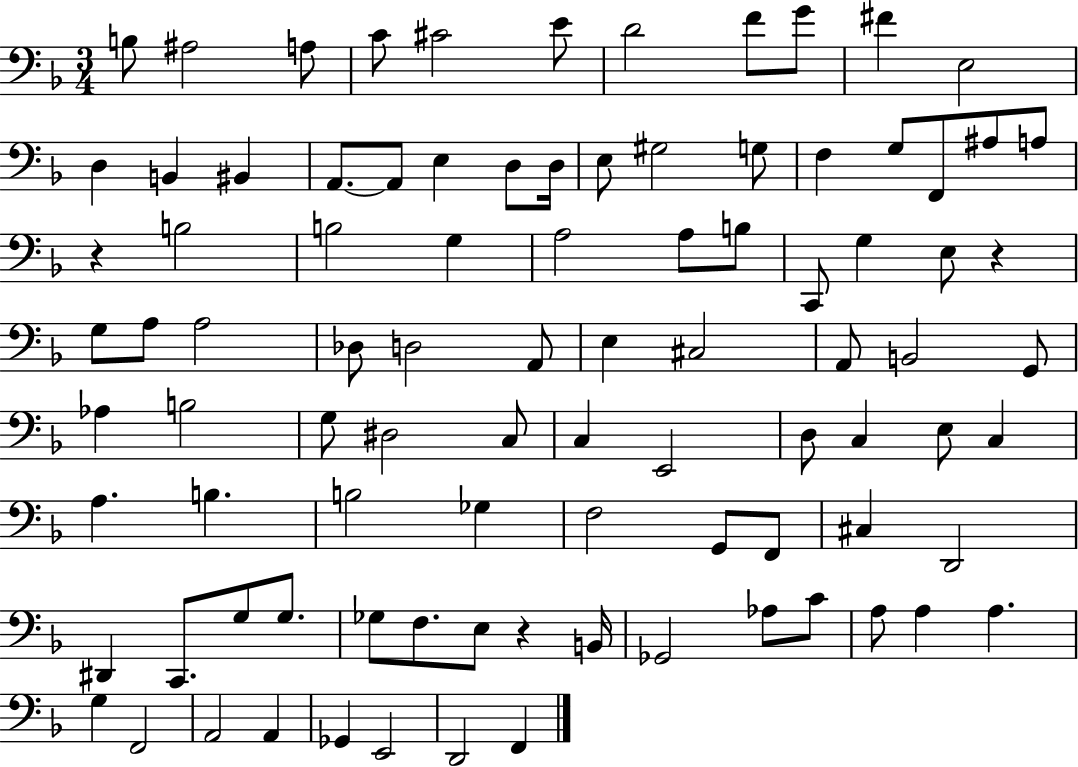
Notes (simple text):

B3/e A#3/h A3/e C4/e C#4/h E4/e D4/h F4/e G4/e F#4/q E3/h D3/q B2/q B#2/q A2/e. A2/e E3/q D3/e D3/s E3/e G#3/h G3/e F3/q G3/e F2/e A#3/e A3/e R/q B3/h B3/h G3/q A3/h A3/e B3/e C2/e G3/q E3/e R/q G3/e A3/e A3/h Db3/e D3/h A2/e E3/q C#3/h A2/e B2/h G2/e Ab3/q B3/h G3/e D#3/h C3/e C3/q E2/h D3/e C3/q E3/e C3/q A3/q. B3/q. B3/h Gb3/q F3/h G2/e F2/e C#3/q D2/h D#2/q C2/e. G3/e G3/e. Gb3/e F3/e. E3/e R/q B2/s Gb2/h Ab3/e C4/e A3/e A3/q A3/q. G3/q F2/h A2/h A2/q Gb2/q E2/h D2/h F2/q